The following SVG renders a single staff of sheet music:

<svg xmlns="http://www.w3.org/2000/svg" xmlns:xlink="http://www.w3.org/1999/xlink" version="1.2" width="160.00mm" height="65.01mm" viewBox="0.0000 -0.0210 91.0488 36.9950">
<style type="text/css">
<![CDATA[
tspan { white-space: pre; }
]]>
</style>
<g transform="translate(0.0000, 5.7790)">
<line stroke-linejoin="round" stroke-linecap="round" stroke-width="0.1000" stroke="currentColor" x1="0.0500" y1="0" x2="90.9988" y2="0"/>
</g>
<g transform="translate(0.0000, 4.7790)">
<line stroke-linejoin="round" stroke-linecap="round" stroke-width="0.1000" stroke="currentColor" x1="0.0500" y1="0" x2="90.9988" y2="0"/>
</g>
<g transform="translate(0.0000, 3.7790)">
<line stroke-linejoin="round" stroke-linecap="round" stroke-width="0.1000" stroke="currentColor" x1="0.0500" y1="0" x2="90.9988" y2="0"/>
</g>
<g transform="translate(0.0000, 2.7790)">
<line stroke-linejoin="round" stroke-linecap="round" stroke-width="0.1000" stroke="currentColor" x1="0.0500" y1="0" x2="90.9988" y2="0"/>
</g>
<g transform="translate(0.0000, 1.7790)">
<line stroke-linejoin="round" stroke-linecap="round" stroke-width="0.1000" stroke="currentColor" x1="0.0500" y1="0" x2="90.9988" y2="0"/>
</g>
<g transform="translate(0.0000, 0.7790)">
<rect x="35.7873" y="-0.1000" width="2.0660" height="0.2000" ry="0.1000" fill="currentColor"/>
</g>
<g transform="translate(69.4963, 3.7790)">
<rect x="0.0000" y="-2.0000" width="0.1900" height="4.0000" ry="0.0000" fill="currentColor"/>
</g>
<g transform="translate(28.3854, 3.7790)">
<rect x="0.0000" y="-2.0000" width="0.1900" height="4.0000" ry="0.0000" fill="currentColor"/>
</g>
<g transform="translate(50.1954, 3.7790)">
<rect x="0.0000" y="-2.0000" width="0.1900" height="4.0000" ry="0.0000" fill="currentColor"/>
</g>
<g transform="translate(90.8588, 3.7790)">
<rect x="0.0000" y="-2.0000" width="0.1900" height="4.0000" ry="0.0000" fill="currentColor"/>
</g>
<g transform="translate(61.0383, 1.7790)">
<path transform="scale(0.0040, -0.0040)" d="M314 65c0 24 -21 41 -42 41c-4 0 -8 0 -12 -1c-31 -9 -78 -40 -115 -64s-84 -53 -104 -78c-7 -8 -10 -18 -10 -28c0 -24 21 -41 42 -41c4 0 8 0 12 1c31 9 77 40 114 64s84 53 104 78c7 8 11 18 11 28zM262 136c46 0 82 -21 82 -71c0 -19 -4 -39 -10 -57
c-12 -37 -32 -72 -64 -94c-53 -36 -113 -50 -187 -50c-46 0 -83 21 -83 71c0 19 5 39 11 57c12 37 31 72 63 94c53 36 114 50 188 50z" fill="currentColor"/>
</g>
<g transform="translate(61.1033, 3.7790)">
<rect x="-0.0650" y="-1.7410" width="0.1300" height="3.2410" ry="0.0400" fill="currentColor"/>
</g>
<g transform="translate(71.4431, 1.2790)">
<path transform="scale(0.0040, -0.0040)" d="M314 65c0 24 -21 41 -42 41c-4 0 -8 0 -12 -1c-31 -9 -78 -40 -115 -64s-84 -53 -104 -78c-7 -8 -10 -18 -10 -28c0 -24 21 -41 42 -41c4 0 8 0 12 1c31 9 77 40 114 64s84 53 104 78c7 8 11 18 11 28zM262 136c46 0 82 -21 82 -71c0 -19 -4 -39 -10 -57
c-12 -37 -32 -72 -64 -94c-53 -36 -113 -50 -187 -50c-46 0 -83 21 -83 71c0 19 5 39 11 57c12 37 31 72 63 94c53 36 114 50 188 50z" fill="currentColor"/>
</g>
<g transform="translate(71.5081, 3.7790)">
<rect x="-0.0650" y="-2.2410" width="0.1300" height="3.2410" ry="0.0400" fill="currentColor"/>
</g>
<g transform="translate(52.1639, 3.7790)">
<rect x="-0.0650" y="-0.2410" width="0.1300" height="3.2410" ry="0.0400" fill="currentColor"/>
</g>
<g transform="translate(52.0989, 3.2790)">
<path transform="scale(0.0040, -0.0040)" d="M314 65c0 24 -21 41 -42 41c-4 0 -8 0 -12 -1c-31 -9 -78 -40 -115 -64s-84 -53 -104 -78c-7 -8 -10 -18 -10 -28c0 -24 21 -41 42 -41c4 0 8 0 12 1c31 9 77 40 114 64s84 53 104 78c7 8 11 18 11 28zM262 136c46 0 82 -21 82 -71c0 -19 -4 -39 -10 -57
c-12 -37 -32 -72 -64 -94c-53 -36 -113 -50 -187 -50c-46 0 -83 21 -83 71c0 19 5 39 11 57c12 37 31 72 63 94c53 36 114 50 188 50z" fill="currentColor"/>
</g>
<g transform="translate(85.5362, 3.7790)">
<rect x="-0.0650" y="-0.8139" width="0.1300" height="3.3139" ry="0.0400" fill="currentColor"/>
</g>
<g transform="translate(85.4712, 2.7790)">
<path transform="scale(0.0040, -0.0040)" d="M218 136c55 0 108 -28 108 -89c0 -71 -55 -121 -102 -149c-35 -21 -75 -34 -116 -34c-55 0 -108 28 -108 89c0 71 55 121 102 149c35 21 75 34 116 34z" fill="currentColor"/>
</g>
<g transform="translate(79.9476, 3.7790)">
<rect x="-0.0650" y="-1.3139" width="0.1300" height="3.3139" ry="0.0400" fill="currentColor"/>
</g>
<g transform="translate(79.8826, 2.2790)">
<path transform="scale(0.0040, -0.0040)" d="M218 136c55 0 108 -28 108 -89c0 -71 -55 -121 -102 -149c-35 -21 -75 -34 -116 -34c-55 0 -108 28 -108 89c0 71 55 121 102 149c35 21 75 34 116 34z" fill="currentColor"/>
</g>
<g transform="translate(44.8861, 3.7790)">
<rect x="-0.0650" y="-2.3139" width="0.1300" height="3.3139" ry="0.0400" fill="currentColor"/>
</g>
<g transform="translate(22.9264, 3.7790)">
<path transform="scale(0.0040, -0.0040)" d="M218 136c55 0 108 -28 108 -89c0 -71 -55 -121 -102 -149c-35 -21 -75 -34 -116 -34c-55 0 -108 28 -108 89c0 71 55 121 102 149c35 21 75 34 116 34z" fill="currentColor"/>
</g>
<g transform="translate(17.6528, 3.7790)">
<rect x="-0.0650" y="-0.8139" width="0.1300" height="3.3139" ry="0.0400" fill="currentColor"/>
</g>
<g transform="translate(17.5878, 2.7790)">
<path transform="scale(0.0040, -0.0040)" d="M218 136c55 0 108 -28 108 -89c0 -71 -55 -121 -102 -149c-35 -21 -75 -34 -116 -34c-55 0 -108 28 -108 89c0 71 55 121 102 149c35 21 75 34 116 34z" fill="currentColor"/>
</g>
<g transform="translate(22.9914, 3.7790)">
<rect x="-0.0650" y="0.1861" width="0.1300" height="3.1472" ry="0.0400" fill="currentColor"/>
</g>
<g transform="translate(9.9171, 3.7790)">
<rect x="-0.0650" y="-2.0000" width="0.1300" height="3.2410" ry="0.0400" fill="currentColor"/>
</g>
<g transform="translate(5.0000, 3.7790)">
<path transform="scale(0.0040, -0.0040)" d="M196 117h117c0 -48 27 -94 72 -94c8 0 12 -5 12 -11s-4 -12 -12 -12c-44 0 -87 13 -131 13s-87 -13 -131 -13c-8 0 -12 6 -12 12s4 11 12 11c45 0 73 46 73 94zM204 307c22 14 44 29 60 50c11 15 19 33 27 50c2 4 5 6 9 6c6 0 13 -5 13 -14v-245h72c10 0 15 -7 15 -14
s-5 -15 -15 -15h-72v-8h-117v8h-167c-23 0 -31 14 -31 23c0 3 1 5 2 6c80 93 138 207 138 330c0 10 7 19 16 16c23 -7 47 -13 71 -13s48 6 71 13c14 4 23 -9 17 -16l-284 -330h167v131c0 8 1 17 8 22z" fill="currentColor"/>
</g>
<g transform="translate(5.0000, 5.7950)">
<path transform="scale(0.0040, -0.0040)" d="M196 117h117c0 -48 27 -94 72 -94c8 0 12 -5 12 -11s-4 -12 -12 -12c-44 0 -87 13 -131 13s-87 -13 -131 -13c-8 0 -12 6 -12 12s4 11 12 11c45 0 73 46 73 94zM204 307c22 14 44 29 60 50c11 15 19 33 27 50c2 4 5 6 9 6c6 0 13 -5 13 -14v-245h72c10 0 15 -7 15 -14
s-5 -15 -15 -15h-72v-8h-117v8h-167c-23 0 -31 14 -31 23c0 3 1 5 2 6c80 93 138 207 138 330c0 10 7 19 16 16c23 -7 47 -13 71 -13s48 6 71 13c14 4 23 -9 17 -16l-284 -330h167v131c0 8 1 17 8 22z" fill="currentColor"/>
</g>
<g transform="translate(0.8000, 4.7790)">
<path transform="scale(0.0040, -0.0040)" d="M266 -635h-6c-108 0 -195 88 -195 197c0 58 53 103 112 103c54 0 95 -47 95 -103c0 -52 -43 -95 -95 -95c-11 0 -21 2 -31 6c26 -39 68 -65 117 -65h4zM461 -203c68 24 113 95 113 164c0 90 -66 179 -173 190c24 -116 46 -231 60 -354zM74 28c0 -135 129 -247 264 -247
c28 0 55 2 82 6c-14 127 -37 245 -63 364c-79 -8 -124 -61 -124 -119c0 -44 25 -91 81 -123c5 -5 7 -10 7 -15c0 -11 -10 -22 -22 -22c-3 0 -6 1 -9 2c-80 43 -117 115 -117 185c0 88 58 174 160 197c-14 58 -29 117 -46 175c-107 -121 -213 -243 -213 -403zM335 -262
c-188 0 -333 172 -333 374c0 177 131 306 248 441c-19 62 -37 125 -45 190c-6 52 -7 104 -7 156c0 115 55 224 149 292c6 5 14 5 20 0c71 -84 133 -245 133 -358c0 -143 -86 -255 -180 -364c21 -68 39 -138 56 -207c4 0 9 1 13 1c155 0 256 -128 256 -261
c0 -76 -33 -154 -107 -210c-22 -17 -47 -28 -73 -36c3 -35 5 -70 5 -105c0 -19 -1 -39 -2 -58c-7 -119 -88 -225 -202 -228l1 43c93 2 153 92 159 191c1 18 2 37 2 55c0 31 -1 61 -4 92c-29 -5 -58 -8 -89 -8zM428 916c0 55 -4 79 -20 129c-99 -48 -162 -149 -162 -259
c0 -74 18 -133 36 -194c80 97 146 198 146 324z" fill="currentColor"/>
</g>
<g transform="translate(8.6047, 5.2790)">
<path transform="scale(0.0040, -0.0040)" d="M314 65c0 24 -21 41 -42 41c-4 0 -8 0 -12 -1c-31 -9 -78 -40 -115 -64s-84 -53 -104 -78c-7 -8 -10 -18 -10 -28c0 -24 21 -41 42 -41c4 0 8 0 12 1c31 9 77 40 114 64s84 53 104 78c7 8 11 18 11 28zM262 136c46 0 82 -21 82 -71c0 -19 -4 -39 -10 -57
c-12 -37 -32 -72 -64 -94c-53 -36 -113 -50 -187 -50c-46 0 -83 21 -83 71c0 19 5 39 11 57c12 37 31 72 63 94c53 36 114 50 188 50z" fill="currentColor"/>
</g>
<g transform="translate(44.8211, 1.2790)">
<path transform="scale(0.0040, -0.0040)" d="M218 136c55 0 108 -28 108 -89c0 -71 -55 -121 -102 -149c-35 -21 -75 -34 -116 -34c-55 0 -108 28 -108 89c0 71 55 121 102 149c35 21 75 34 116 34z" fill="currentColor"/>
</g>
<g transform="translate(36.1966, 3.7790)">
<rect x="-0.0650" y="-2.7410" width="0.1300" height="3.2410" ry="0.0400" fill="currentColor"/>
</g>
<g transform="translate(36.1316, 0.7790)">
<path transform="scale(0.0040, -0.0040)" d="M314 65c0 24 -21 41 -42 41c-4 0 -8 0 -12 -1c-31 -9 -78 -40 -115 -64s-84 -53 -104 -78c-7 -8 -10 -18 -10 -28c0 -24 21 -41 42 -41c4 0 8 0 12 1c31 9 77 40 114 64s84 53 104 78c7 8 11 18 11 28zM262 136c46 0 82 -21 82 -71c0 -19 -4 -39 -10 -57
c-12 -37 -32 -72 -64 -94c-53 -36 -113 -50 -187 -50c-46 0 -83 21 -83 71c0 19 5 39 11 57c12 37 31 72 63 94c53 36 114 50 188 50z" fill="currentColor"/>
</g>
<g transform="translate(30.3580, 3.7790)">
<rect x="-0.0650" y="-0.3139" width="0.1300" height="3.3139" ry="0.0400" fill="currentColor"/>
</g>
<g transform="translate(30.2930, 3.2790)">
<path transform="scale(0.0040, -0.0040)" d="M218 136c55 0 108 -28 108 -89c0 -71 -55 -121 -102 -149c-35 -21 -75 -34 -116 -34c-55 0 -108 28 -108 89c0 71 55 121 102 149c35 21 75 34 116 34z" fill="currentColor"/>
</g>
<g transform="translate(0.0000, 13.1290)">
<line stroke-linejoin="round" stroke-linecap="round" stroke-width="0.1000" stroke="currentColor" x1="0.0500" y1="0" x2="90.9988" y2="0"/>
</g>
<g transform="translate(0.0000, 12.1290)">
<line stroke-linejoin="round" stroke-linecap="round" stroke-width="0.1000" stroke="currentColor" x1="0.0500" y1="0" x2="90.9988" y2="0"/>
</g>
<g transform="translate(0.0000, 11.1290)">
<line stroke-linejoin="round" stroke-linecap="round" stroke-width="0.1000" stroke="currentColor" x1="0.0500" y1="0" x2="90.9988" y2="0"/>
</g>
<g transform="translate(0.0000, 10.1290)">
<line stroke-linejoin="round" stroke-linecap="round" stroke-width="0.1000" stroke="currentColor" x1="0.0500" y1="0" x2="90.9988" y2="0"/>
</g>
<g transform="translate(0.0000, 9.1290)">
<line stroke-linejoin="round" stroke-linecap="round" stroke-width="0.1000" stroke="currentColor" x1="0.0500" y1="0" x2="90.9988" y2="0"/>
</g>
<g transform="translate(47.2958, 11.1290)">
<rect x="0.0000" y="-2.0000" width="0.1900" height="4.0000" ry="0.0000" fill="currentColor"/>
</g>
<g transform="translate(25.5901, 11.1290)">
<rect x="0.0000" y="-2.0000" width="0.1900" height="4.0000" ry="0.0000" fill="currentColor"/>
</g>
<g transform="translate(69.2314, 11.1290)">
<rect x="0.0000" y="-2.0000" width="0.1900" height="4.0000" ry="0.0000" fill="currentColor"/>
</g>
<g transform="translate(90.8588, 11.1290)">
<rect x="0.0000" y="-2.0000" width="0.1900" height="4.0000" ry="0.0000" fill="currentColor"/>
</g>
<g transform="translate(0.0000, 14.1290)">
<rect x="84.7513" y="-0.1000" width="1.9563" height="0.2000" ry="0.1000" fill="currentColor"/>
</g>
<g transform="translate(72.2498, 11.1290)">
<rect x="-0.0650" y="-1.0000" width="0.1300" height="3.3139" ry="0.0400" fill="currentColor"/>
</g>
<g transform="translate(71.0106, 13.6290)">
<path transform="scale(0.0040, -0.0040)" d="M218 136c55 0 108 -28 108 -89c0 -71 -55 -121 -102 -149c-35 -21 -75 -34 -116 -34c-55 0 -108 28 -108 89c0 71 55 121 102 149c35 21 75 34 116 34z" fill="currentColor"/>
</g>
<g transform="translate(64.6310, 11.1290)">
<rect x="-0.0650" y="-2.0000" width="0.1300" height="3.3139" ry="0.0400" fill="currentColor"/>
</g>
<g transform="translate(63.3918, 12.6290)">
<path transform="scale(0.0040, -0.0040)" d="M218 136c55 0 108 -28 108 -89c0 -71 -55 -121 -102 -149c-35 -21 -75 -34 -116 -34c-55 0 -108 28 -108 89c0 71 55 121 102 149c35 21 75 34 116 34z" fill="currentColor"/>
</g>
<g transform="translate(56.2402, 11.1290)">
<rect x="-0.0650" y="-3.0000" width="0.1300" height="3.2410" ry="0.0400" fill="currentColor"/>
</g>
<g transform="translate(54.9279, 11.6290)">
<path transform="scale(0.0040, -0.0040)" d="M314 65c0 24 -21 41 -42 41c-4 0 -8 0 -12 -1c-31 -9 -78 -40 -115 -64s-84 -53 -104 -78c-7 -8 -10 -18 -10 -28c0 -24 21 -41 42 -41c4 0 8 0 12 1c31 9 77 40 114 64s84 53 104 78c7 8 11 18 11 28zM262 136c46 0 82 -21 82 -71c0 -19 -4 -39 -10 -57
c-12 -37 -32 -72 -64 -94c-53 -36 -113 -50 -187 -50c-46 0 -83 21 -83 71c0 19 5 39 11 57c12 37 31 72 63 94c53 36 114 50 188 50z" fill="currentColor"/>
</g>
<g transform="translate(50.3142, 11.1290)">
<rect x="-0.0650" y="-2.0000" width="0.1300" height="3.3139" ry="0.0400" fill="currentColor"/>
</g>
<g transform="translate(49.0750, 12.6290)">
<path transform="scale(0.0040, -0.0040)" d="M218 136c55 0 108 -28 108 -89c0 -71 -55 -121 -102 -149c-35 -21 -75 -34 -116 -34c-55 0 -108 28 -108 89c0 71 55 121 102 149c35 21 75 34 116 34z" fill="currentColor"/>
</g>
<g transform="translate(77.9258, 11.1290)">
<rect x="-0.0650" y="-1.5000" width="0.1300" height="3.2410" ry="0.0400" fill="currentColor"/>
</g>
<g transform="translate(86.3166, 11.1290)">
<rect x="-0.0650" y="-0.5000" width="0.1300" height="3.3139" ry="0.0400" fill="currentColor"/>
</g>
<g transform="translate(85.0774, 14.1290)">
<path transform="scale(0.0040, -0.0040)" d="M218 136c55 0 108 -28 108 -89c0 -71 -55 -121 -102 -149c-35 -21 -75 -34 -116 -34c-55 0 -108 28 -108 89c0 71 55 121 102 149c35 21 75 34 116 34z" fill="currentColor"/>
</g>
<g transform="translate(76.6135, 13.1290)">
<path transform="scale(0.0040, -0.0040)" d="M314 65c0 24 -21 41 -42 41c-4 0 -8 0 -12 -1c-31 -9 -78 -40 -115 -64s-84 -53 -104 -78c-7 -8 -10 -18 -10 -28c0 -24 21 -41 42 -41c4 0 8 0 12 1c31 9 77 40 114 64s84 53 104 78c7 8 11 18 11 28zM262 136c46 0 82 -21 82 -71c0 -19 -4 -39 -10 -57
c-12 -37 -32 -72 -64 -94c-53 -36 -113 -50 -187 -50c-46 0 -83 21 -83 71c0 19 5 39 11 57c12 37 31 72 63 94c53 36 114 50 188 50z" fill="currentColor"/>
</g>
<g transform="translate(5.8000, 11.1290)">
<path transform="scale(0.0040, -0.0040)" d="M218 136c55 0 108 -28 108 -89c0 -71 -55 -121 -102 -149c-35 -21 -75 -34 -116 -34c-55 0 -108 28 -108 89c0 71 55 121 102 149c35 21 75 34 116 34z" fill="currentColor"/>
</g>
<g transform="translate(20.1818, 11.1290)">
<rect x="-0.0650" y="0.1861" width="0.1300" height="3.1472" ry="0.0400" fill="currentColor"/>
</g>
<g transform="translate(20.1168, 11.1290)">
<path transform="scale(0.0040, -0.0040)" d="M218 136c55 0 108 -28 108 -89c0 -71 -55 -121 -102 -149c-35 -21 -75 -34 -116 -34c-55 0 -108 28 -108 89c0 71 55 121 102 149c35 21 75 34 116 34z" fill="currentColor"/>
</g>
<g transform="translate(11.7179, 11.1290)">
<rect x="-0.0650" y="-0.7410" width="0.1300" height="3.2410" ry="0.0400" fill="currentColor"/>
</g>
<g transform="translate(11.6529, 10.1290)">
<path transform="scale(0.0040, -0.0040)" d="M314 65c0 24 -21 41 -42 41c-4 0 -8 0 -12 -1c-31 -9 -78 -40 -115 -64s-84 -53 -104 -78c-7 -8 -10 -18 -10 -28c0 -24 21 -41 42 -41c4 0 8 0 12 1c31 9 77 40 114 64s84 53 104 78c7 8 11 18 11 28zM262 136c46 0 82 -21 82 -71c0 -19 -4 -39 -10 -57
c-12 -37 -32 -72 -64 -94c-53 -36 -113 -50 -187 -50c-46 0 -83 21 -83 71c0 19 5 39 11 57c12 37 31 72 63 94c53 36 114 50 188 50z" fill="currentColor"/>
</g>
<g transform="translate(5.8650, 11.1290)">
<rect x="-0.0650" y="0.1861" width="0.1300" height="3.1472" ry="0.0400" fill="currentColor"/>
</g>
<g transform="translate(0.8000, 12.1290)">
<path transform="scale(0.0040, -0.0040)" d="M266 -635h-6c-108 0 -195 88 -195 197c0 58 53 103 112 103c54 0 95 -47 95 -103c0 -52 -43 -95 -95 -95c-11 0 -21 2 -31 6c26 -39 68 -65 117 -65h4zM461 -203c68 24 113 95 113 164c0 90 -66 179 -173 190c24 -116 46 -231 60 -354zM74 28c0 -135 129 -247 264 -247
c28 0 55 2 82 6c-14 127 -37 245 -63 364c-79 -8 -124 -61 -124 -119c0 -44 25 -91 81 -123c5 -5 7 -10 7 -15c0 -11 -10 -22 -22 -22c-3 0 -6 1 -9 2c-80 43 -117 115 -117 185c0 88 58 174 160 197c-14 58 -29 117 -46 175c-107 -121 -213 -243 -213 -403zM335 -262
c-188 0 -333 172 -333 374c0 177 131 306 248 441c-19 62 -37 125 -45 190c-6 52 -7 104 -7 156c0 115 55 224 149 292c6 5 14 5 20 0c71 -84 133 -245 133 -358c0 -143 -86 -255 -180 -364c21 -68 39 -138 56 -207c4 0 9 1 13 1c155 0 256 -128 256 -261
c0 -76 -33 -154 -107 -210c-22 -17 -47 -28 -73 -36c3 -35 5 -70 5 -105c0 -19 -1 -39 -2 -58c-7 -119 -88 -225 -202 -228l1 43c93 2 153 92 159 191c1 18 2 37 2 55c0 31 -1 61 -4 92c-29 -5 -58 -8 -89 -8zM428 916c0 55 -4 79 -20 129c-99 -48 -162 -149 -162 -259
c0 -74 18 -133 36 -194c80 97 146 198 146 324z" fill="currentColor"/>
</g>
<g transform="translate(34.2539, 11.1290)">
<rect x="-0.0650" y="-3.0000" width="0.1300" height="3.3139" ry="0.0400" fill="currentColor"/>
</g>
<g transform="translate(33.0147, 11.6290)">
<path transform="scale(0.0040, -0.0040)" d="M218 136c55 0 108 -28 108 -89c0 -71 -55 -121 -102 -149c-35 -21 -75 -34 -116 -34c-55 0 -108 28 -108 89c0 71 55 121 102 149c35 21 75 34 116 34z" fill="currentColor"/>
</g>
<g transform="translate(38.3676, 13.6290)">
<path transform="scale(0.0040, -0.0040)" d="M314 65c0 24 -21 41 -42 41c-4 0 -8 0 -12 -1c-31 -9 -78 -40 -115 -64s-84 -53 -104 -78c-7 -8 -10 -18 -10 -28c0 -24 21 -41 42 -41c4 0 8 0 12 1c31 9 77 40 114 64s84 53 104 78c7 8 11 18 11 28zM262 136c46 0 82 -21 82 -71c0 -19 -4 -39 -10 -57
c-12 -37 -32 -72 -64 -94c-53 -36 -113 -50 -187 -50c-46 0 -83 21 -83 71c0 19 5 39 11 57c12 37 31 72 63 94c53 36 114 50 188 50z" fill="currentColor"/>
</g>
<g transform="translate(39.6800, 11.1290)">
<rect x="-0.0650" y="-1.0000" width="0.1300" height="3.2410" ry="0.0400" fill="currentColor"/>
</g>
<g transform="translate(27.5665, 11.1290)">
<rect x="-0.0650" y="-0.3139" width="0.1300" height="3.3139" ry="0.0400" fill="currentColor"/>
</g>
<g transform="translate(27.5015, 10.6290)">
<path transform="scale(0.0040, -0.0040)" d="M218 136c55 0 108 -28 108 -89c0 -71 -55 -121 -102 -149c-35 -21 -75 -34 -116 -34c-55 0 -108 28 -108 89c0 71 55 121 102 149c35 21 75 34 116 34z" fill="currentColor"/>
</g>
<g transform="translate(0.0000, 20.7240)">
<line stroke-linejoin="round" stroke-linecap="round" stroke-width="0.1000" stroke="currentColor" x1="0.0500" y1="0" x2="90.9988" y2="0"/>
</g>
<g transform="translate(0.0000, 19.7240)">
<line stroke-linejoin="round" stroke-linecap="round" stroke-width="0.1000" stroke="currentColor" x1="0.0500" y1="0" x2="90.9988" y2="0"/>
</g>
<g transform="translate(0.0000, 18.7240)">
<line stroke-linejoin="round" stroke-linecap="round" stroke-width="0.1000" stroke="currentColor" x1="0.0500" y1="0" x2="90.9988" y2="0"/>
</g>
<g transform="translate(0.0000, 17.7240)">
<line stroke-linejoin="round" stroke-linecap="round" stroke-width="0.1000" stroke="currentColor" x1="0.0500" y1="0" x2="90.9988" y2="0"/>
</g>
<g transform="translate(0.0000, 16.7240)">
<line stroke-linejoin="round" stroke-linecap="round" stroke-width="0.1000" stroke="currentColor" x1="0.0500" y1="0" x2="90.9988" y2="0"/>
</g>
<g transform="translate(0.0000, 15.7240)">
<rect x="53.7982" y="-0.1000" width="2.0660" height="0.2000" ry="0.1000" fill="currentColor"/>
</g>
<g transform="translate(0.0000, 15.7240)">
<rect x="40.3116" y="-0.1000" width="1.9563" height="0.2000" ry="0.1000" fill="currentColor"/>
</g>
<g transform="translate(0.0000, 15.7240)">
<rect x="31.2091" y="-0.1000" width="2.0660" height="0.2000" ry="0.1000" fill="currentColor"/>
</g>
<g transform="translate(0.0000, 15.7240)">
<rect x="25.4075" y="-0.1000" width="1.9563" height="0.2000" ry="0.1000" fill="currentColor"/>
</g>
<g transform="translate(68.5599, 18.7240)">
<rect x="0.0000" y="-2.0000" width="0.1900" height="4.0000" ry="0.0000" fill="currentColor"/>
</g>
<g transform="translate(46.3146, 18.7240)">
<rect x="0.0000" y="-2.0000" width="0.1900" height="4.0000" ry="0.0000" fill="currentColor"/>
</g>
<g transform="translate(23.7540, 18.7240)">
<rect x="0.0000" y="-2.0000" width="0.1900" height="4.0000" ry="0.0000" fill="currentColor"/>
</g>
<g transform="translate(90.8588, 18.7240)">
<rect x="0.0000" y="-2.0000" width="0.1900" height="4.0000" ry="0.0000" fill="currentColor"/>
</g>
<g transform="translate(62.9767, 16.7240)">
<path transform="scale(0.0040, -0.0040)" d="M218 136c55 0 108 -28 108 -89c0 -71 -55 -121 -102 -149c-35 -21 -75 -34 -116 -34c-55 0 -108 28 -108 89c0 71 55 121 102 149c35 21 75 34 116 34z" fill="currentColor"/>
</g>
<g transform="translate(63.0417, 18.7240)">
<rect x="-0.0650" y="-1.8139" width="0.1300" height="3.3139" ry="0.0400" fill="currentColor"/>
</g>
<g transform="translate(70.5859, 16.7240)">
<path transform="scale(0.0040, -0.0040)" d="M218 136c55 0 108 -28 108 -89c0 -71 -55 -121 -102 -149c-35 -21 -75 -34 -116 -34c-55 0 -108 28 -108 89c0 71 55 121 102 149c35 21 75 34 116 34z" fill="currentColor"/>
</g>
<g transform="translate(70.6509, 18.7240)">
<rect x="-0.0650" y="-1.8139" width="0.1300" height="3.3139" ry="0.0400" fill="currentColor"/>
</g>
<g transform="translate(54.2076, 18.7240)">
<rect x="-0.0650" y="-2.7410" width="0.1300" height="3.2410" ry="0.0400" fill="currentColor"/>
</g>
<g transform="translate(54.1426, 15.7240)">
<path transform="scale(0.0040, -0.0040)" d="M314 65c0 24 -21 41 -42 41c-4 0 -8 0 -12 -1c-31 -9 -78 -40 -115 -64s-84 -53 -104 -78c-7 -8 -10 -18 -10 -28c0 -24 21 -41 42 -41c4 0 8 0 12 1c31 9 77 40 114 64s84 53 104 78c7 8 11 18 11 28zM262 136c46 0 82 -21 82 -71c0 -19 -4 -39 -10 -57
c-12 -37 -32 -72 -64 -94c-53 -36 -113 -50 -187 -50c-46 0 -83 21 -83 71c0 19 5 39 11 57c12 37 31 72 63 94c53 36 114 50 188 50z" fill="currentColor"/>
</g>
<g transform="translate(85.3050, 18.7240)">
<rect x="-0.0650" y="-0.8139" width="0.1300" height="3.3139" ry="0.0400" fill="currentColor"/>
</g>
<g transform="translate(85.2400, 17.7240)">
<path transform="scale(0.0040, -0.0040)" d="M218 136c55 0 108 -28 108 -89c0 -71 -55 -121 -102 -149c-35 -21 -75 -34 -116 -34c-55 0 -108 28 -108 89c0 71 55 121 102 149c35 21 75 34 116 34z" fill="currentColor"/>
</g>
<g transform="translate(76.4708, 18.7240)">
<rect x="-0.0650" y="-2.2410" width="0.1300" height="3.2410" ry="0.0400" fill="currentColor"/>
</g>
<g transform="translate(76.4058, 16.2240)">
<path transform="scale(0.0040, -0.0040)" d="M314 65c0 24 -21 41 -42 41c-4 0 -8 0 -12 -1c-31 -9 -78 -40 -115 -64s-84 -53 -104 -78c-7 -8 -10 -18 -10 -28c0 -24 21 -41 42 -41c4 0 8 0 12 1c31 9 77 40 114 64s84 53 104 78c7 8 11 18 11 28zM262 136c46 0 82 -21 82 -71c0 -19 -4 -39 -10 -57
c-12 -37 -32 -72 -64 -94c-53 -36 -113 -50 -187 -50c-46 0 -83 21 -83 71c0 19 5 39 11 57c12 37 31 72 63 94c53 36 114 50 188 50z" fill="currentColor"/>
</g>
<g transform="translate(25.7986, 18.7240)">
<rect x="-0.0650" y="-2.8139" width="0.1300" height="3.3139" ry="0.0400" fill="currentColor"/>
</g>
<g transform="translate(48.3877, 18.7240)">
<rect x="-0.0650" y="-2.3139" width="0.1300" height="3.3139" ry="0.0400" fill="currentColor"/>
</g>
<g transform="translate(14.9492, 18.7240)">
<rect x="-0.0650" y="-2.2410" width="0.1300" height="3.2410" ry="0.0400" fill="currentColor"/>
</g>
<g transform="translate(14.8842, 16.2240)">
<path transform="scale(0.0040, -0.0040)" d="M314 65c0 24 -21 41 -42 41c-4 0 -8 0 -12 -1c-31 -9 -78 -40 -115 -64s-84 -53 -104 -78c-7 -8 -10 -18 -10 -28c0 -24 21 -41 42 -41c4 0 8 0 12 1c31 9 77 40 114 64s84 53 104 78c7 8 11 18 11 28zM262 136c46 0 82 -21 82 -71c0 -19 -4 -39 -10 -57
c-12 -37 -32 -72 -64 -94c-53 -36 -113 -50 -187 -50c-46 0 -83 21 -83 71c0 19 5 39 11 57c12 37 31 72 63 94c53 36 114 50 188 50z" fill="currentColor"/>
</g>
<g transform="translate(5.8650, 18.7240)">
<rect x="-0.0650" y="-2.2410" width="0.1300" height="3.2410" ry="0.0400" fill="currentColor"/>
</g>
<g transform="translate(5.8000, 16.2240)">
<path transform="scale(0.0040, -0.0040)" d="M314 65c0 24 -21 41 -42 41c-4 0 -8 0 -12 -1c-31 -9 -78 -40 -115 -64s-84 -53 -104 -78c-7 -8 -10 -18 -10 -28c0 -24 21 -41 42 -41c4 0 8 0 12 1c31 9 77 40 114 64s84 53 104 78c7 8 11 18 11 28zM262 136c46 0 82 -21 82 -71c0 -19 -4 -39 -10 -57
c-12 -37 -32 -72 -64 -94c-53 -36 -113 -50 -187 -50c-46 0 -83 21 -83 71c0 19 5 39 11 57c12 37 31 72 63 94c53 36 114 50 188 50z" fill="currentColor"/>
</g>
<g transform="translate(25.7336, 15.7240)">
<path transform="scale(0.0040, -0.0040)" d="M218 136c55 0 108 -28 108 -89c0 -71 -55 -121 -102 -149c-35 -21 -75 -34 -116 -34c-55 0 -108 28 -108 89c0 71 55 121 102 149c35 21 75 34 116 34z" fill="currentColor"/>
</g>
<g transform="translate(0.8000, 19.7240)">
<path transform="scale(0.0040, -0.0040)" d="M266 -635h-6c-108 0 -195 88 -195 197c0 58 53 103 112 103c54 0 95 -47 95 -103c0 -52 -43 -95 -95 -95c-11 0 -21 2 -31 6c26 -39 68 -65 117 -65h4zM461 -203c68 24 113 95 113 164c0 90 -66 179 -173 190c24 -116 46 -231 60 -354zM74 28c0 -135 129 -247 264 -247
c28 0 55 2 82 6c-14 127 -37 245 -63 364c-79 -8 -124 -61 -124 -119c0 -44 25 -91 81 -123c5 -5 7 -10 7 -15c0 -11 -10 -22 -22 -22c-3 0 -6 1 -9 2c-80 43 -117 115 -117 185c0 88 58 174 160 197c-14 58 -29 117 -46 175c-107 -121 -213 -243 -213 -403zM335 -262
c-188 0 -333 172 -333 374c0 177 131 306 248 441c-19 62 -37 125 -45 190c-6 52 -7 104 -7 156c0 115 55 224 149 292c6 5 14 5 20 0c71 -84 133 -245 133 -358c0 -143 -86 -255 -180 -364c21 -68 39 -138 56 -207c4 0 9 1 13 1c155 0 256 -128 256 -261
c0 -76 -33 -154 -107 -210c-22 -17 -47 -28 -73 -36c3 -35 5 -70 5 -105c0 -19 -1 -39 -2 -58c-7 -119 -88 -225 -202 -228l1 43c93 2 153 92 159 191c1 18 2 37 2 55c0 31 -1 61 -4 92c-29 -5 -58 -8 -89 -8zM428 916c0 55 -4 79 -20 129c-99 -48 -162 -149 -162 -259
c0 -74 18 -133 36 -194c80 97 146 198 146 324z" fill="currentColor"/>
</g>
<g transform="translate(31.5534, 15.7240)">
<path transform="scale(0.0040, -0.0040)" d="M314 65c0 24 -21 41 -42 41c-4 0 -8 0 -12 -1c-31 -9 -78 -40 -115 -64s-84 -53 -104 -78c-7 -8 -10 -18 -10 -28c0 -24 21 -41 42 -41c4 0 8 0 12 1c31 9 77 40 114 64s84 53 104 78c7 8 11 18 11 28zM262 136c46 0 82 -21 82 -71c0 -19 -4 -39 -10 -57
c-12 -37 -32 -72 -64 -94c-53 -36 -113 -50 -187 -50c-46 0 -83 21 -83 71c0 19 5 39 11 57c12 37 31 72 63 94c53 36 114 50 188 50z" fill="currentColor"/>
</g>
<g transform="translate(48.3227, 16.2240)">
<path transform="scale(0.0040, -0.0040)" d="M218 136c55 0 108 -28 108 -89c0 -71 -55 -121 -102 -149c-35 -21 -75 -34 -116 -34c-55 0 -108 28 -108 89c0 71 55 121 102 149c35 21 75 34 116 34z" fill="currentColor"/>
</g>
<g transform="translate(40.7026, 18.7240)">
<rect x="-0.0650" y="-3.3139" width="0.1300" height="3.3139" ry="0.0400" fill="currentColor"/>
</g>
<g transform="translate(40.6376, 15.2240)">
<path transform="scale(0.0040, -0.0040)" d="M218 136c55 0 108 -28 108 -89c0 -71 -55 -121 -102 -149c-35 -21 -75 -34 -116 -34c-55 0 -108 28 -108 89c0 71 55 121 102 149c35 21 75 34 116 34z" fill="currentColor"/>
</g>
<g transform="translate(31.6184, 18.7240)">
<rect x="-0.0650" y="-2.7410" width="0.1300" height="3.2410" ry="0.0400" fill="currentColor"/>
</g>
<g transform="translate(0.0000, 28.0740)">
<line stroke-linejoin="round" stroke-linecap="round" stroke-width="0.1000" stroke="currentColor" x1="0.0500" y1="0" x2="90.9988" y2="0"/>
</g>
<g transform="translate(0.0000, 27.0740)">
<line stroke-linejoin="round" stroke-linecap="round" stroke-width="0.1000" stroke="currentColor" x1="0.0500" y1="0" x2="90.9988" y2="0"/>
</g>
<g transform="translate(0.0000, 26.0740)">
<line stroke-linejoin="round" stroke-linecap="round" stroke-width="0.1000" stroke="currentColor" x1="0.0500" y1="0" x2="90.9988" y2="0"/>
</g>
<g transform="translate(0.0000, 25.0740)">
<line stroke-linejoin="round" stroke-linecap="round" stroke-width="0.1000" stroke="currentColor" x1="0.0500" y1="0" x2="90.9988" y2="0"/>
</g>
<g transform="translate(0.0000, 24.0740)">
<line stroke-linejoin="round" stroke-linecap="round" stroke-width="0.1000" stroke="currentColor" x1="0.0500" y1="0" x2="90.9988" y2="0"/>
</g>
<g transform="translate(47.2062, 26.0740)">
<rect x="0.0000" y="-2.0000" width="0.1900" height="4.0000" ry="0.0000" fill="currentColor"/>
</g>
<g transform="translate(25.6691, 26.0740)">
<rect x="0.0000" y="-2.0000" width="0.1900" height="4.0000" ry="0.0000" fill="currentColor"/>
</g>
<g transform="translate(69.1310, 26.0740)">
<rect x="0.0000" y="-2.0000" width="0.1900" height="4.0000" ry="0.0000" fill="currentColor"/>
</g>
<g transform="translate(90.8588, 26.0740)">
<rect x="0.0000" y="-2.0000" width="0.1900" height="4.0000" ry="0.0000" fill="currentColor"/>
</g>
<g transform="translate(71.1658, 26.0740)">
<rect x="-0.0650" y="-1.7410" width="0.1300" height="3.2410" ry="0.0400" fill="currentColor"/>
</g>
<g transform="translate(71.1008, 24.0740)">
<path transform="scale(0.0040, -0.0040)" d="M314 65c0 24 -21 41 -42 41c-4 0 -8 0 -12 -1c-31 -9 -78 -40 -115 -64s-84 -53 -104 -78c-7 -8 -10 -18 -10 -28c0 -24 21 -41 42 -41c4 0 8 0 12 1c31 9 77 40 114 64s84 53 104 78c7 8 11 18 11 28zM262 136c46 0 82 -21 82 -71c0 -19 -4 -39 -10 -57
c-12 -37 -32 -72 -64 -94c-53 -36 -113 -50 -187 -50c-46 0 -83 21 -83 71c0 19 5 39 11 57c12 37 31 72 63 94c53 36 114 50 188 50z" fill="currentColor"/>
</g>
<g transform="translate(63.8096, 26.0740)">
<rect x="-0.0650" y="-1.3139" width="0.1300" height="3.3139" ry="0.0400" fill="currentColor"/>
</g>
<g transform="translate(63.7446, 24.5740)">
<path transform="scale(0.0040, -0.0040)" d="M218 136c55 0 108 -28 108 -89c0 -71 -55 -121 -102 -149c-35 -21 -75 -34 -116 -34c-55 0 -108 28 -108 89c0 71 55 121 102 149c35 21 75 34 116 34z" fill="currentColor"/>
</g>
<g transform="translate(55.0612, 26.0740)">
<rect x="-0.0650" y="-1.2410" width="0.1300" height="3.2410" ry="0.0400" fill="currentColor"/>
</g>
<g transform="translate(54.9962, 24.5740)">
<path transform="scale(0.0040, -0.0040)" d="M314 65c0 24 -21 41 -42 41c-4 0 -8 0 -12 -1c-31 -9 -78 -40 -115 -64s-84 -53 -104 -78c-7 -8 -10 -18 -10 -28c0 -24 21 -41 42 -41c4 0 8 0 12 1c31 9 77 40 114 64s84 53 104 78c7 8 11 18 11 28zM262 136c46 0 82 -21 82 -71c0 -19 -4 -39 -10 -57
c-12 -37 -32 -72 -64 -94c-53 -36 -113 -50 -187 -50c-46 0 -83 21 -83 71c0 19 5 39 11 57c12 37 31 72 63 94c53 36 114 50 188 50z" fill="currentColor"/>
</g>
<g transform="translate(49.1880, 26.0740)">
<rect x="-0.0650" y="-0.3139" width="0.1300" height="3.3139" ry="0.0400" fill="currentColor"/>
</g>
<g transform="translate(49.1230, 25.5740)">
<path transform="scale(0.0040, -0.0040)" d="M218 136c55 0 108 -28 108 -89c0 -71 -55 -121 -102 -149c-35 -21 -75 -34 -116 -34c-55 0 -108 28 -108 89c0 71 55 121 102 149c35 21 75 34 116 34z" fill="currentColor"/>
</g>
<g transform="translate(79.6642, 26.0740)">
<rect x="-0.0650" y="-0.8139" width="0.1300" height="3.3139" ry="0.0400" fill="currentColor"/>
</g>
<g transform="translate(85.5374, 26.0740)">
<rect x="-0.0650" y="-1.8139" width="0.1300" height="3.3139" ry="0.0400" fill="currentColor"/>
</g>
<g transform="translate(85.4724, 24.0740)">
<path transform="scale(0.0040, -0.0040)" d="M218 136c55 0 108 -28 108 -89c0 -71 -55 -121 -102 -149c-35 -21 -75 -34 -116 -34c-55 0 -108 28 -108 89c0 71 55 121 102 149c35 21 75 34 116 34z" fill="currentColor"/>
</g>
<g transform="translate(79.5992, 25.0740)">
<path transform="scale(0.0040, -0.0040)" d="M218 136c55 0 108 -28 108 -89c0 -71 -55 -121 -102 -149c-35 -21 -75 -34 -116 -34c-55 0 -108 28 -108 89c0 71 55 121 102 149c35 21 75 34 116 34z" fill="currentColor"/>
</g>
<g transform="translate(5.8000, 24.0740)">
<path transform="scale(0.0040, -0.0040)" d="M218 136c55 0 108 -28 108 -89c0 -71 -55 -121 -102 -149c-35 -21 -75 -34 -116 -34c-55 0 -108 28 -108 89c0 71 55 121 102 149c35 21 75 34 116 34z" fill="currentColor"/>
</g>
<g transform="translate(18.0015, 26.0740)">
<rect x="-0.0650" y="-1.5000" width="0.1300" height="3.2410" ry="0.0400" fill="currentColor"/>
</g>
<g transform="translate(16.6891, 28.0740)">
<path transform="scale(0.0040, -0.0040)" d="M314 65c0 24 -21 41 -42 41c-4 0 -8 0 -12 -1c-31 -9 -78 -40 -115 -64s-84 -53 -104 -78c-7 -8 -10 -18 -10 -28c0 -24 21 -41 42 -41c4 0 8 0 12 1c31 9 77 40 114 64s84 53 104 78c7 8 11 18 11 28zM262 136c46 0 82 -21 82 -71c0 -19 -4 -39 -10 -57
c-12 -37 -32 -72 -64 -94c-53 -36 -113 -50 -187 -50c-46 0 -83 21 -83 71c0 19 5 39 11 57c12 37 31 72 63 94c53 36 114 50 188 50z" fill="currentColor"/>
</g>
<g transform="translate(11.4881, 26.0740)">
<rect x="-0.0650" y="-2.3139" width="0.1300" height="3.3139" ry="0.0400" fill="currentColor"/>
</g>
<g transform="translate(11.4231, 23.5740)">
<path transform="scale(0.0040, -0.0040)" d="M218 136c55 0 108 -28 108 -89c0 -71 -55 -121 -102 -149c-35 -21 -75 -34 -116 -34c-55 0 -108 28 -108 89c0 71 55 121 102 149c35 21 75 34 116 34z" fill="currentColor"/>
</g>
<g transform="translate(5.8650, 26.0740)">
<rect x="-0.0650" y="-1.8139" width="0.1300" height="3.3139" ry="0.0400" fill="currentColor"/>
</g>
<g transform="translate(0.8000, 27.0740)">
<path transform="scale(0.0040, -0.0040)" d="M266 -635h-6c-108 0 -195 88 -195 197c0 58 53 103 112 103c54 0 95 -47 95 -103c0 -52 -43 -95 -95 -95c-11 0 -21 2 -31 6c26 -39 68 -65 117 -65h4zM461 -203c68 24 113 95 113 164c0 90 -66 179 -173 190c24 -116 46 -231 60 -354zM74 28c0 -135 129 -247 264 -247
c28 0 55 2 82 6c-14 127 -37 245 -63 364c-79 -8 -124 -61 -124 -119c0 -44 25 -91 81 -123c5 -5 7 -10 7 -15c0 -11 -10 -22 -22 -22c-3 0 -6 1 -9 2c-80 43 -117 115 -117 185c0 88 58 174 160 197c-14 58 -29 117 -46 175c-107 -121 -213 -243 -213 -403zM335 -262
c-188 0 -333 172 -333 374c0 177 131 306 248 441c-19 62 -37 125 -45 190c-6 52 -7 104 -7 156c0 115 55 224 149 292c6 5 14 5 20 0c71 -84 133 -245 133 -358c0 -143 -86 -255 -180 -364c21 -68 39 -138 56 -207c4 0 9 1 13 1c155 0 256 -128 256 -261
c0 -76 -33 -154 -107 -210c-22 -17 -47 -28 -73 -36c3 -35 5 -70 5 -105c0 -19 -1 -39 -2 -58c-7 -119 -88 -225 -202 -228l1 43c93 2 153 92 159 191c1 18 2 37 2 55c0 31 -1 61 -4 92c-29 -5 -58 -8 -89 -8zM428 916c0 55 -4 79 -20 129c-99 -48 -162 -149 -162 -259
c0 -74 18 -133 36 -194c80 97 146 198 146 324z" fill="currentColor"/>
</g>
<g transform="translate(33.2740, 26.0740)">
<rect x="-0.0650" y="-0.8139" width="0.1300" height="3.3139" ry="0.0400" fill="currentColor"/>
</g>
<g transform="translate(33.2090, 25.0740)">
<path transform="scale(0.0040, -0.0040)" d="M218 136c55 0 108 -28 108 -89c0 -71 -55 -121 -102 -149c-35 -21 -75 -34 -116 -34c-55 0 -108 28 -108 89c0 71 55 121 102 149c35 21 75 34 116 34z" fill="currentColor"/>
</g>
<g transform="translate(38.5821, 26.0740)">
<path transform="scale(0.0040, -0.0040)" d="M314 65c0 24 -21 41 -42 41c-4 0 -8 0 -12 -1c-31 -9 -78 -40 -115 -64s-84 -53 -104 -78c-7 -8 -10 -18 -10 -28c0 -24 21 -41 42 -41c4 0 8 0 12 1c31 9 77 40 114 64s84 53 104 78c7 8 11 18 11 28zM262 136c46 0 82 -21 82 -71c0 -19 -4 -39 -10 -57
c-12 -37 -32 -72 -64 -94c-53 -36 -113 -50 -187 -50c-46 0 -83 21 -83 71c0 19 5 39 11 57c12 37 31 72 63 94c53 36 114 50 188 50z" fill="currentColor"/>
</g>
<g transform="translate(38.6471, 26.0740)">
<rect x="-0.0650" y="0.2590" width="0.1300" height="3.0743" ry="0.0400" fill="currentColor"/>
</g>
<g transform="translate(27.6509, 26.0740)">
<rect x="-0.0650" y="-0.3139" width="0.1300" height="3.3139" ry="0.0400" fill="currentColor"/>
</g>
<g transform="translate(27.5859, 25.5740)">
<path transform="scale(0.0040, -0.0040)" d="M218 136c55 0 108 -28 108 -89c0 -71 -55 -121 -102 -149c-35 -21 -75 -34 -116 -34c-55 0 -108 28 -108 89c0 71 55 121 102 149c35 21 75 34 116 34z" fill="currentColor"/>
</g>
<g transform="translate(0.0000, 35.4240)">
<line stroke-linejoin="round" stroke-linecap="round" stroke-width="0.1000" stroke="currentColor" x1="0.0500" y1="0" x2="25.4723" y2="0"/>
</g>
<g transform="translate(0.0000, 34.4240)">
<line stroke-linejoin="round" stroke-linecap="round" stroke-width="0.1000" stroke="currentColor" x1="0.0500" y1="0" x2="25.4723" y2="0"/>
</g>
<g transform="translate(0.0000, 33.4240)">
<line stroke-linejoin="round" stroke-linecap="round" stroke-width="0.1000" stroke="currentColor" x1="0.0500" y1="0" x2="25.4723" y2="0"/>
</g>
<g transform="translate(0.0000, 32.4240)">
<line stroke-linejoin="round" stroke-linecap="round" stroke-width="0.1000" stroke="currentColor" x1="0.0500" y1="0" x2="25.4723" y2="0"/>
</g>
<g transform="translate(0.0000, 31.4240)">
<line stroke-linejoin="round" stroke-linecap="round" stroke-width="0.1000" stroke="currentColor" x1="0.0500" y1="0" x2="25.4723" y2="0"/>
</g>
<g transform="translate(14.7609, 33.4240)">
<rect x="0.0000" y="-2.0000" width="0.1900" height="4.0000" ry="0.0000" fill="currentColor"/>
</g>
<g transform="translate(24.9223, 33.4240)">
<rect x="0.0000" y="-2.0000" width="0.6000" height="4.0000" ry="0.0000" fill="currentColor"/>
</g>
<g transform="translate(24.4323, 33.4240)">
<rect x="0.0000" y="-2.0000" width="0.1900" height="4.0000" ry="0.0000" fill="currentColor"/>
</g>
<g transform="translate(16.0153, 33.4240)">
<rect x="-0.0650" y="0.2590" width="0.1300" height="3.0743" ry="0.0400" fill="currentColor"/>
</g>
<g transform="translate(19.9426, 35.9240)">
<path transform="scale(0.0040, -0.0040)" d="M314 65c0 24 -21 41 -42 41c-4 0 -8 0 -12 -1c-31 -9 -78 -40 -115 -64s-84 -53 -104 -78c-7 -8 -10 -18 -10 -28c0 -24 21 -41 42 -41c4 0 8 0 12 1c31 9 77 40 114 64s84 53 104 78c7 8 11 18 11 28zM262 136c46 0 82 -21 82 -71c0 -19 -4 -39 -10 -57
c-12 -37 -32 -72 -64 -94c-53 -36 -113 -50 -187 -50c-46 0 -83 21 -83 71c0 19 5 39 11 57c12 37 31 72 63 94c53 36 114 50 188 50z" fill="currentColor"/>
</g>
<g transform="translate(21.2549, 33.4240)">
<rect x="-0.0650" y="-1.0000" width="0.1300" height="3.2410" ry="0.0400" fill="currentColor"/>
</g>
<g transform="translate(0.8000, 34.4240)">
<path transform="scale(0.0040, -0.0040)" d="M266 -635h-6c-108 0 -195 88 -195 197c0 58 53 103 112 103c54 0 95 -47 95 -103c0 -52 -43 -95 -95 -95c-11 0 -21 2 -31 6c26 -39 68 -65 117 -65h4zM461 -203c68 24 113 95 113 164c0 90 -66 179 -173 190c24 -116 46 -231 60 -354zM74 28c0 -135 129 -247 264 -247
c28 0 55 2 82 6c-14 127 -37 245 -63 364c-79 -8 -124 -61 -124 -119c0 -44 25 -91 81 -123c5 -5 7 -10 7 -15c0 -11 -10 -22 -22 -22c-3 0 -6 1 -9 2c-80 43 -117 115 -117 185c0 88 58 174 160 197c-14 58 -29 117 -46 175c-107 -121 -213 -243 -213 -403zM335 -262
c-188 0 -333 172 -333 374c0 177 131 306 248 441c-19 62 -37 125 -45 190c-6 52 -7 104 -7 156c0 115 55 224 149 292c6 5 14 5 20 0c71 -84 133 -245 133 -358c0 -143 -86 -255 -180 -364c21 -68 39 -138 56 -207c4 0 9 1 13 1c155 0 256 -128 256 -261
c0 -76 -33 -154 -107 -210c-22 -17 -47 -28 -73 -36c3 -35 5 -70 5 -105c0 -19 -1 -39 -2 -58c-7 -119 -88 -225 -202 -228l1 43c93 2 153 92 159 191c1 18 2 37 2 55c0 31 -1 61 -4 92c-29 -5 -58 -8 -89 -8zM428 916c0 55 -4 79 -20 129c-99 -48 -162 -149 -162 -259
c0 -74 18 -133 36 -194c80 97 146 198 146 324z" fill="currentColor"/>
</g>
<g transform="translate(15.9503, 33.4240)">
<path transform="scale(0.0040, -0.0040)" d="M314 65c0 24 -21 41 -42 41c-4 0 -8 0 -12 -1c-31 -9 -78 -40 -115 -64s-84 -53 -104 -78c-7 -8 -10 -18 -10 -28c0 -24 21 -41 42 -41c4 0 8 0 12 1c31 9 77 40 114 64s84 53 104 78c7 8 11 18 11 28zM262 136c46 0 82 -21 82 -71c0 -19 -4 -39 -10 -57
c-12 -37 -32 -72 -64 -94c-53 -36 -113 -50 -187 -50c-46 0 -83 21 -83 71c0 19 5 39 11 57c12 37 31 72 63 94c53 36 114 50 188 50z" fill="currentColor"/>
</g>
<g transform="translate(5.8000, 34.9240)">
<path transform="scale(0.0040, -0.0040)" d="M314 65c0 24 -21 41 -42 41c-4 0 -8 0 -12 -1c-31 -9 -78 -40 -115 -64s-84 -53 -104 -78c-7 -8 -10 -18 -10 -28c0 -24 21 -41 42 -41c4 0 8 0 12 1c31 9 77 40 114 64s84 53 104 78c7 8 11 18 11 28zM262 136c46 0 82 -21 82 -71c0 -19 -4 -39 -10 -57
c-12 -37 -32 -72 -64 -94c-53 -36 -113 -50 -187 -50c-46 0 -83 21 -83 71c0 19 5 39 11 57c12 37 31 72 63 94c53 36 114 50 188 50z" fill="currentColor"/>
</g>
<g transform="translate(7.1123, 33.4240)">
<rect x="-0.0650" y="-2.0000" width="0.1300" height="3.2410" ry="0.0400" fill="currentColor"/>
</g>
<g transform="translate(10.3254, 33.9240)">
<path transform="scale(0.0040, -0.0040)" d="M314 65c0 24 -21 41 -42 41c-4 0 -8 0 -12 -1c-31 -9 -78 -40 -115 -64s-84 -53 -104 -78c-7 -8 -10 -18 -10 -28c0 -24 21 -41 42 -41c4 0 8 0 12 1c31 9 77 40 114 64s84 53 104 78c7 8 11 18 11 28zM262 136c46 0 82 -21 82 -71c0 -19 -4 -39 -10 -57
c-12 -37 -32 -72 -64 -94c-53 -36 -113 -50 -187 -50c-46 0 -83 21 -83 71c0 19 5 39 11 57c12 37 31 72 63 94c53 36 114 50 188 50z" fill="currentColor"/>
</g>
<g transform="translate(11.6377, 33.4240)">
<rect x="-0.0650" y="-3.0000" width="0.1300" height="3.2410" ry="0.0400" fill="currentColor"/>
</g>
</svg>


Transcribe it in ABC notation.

X:1
T:
M:4/4
L:1/8
K:C
F4 d2 B2 | c2 a4 g2 | c4 f4 | g4 e2 d2 |
B2 d4 B2 | c2 A2 D4 | F2 A4 F2 | D2 E4 C2 |
g4 g4 | a2 a4 b2 | g2 a4 f2 | f2 g4 d2 |
f2 g2 E4 | c2 d2 B4 | c2 e4 e2 | f4 d2 f2 |
F4 A4 | B4 D4 |]